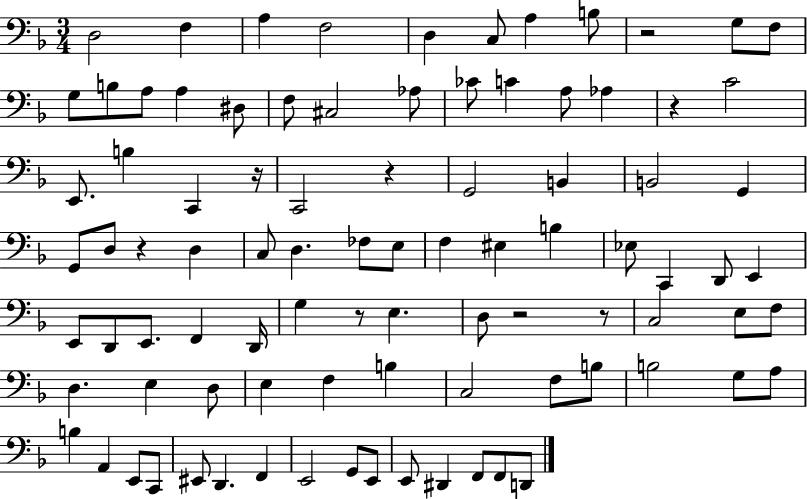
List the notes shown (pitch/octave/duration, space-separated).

D3/h F3/q A3/q F3/h D3/q C3/e A3/q B3/e R/h G3/e F3/e G3/e B3/e A3/e A3/q D#3/e F3/e C#3/h Ab3/e Cb4/e C4/q A3/e Ab3/q R/q C4/h E2/e. B3/q C2/q R/s C2/h R/q G2/h B2/q B2/h G2/q G2/e D3/e R/q D3/q C3/e D3/q. Fb3/e E3/e F3/q E#3/q B3/q Eb3/e C2/q D2/e E2/q E2/e D2/e E2/e. F2/q D2/s G3/q R/e E3/q. D3/e R/h R/e C3/h E3/e F3/e D3/q. E3/q D3/e E3/q F3/q B3/q C3/h F3/e B3/e B3/h G3/e A3/e B3/q A2/q E2/e C2/e E#2/e D2/q. F2/q E2/h G2/e E2/e E2/e D#2/q F2/e F2/e D2/e